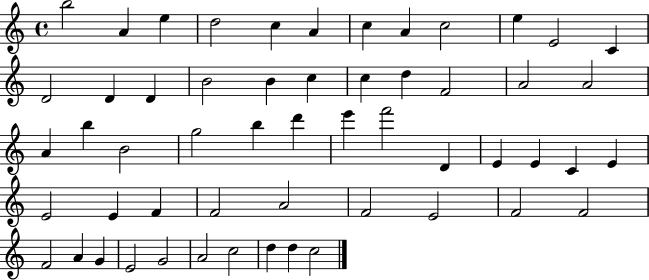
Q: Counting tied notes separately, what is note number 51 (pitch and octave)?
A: A4